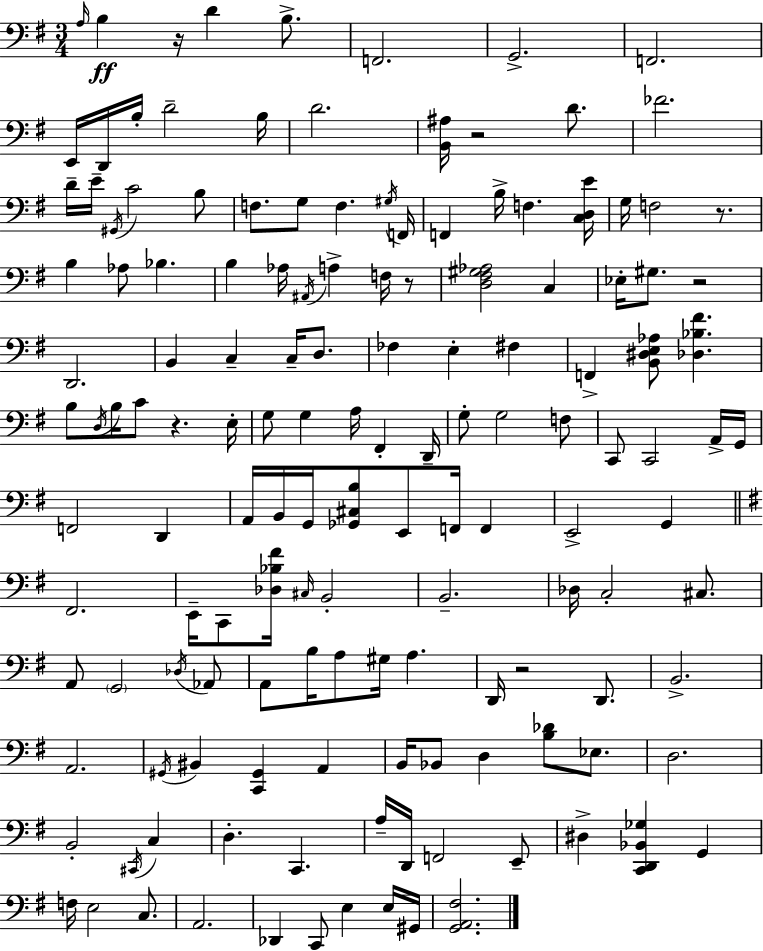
{A3/s} B3/q R/s D4/q B3/e. F2/h. G2/h. F2/h. E2/s D2/s B3/s D4/h B3/s D4/h. [B2,A#3]/s R/h D4/e. Fb4/h. D4/s E4/s {G#2/s} C4/h B3/e F3/e. G3/e F3/q. {G#3/s} F2/s F2/q B3/s F3/q. [C3,D3,E4]/s G3/s F3/h R/e. B3/q Ab3/e Bb3/q. B3/q Ab3/s {A#2/s} A3/q F3/s R/e [D3,F#3,G#3,Ab3]/h C3/q Eb3/s G#3/e. R/h D2/h. B2/q C3/q C3/s D3/e. Fb3/q E3/q F#3/q F2/q [B2,D#3,E3,Ab3]/e [Db3,Bb3,F#4]/q. B3/e {D3/s} B3/s C4/e R/q. E3/s G3/e G3/q A3/s F#2/q D2/s G3/e G3/h F3/e C2/e C2/h A2/s G2/s F2/h D2/q A2/s B2/s G2/s [Gb2,C#3,B3]/e E2/e F2/s F2/q E2/h G2/q F#2/h. E2/s C2/e [Db3,Bb3,F#4]/s {C#3/s} B2/h B2/h. Db3/s C3/h C#3/e. A2/e G2/h {Db3/s} Ab2/e A2/e B3/s A3/e G#3/s A3/q. D2/s R/h D2/e. B2/h. A2/h. {G#2/s} B#2/q [C2,G#2]/q A2/q B2/s Bb2/e D3/q [B3,Db4]/e Eb3/e. D3/h. B2/h {C#2/s} C3/q D3/q. C2/q. A3/s D2/s F2/h E2/e D#3/q [C2,D2,Bb2,Gb3]/q G2/q F3/s E3/h C3/e. A2/h. Db2/q C2/e E3/q E3/s G#2/s [G2,A2,F#3]/h.